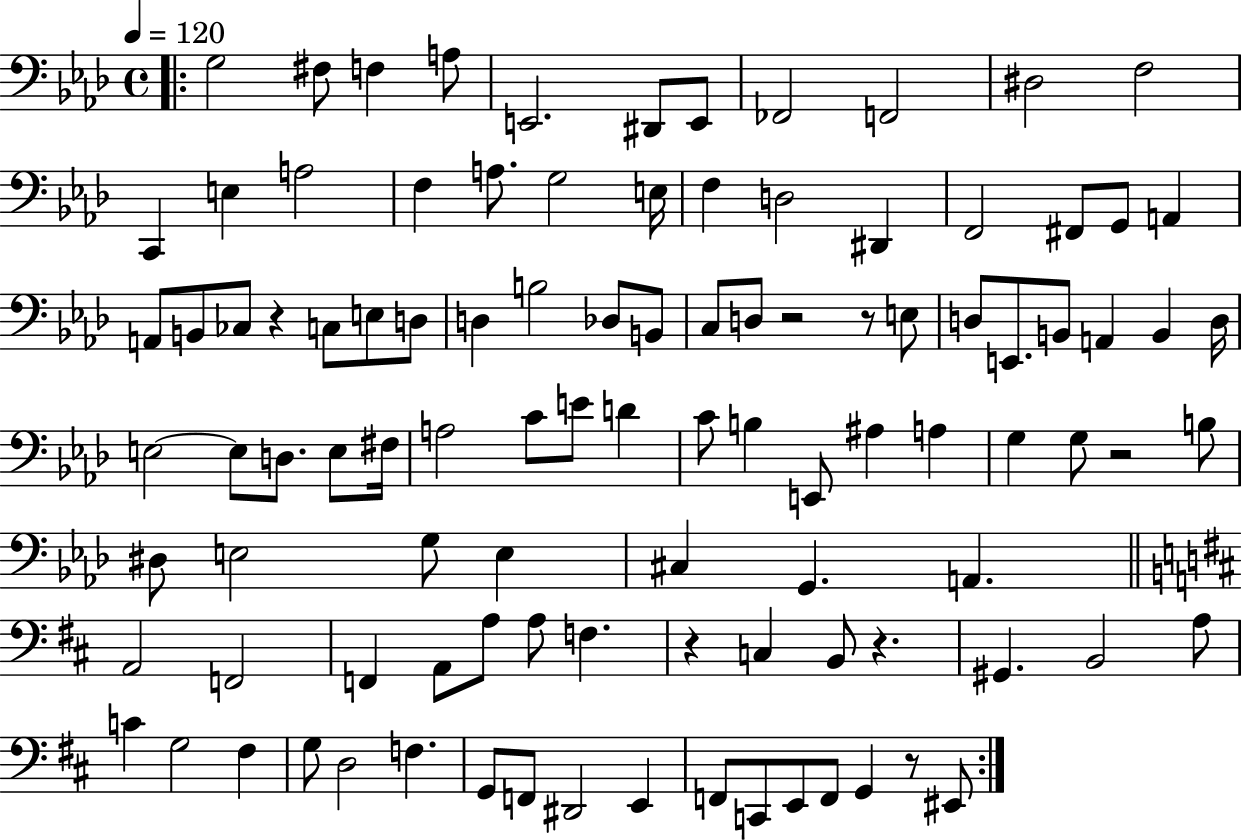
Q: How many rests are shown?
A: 7